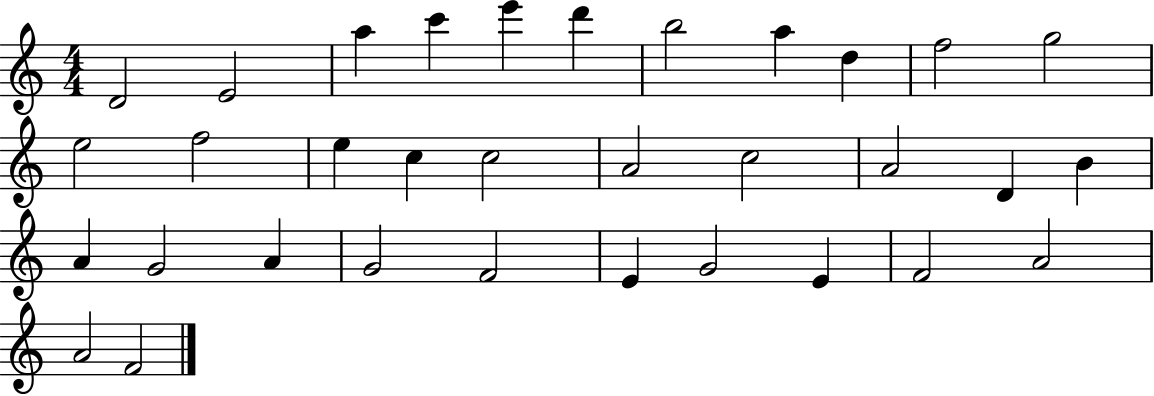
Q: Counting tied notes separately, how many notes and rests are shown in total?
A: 33